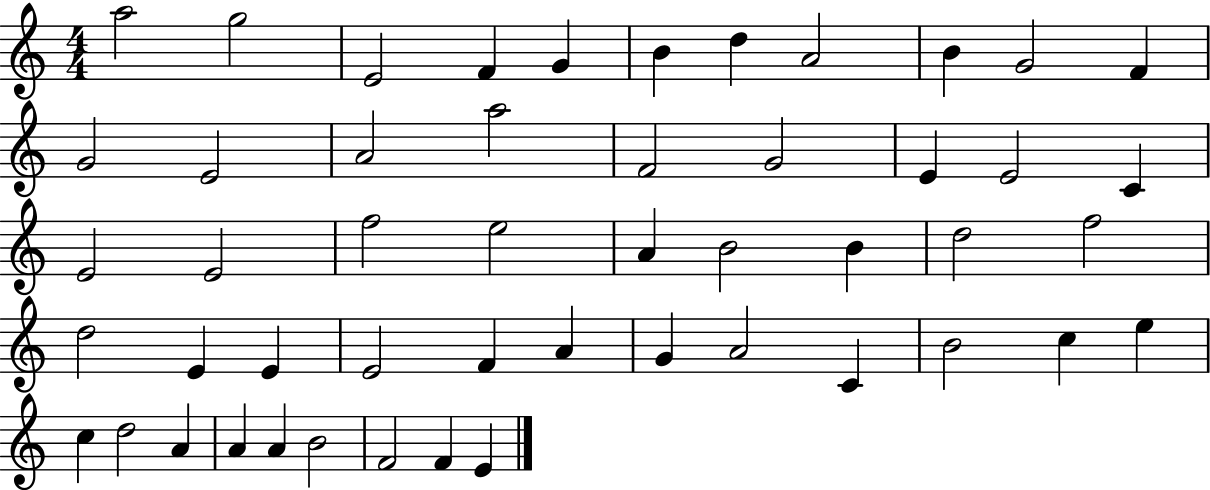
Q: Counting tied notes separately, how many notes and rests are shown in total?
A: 50